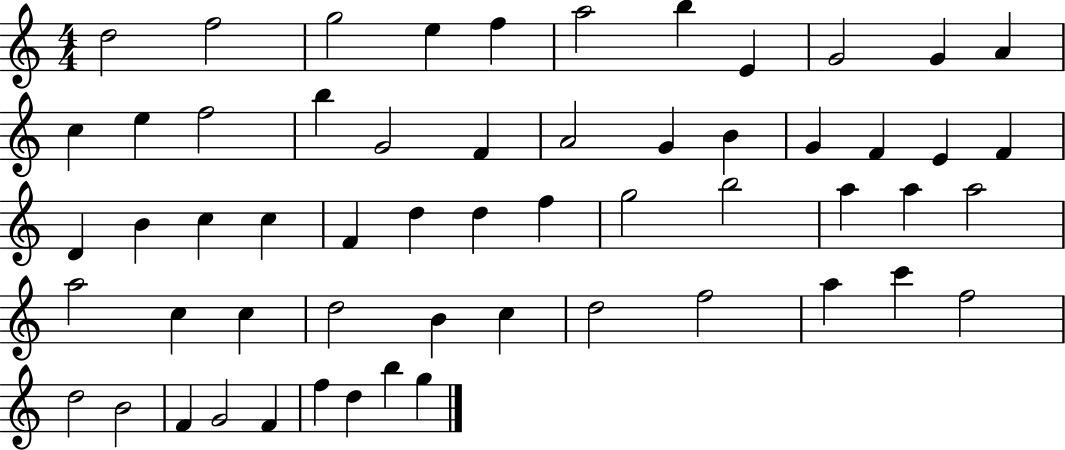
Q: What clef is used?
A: treble